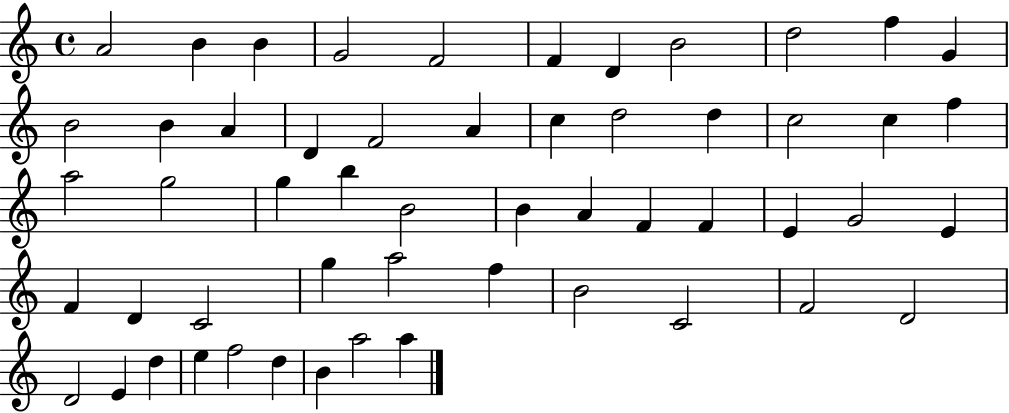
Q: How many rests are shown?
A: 0